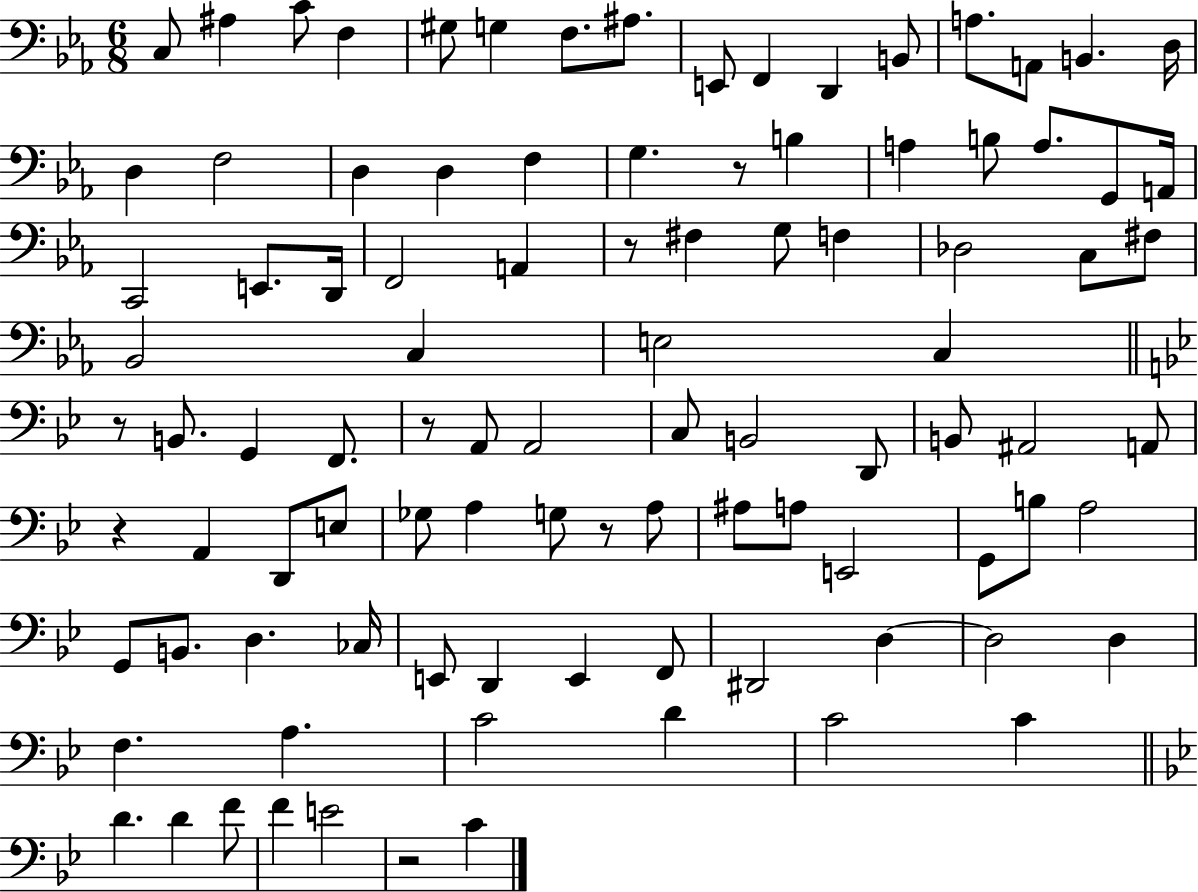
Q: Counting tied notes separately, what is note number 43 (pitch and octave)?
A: C3